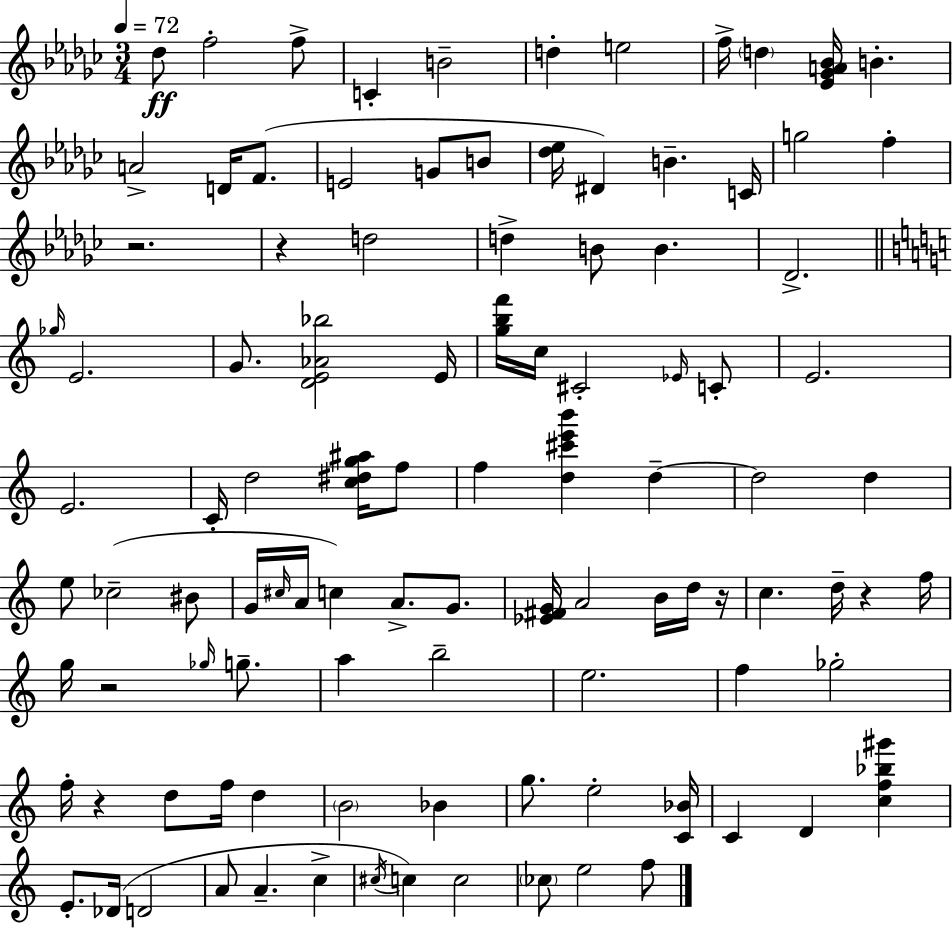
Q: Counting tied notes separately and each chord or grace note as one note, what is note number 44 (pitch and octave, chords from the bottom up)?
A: F5